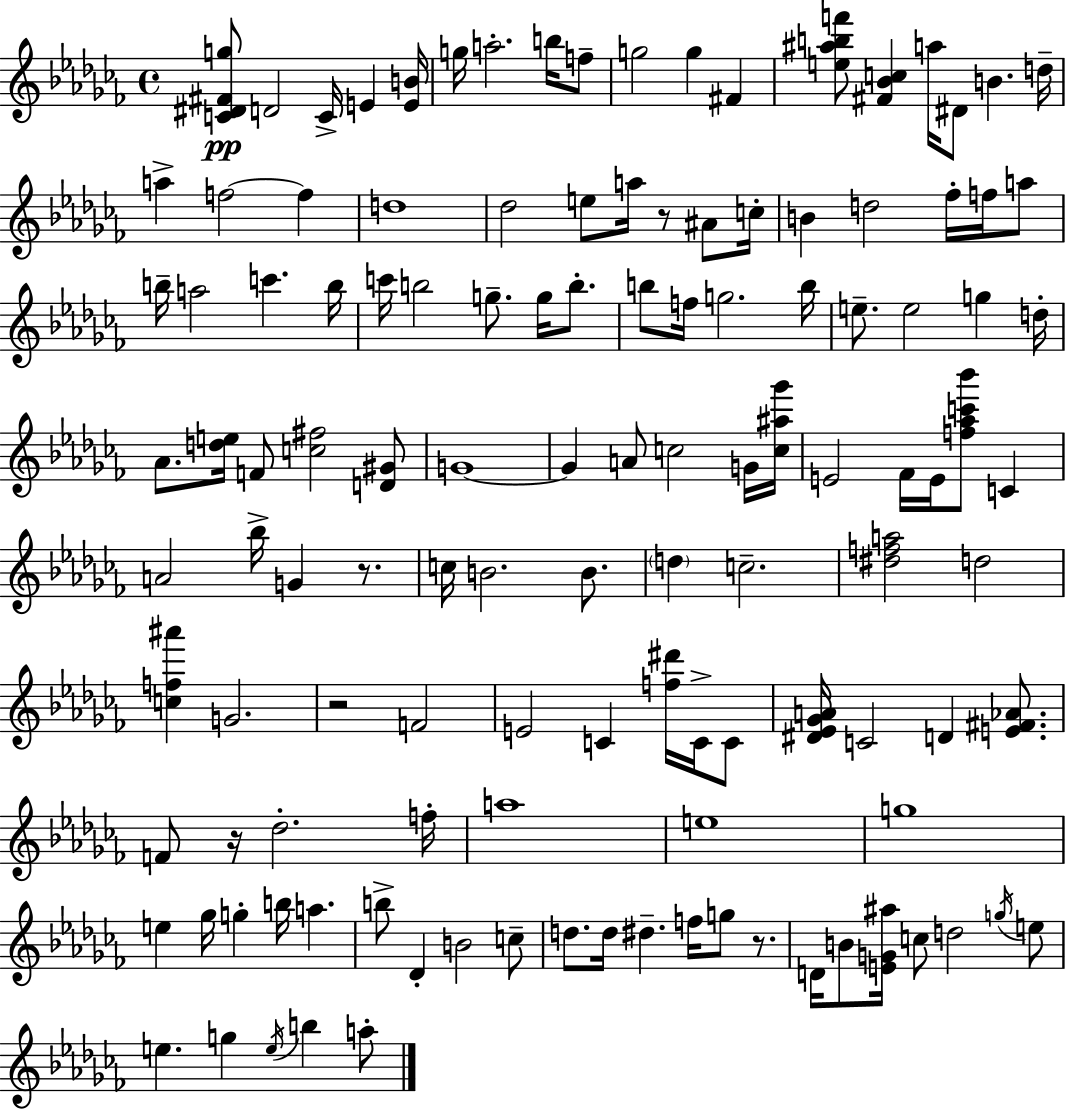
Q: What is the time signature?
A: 4/4